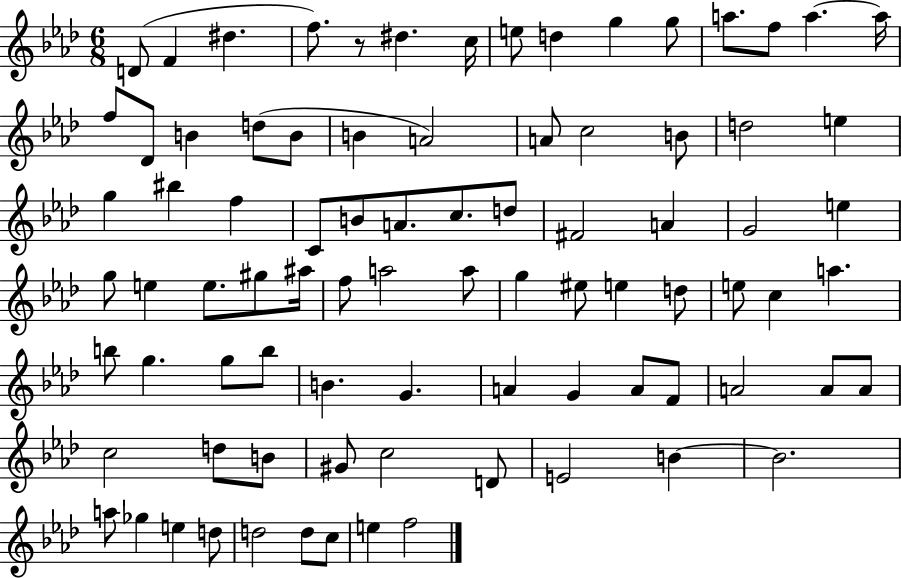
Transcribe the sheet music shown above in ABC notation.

X:1
T:
M:6/8
L:1/8
K:Ab
(=D F2 ^d3 | f3/2) z ^d3 c/2 | =e =d2 g2 g | =a3/2 f =a3- =a/2 |
f D =B2 (=d =B | =B2 =A4) | =A c4 =B | =d4 =e2 |
g2 ^b2 f2 | C =B =A3/2 c3/2 =d | ^F4 =A2 | G4 =e2 |
g =e2 =e3/2 ^g ^a/2 | f =a4 =a | g2 ^e =e2 =d | =e c2 =a3 |
=b g3 g =b | =B3 G3 | =A2 G2 =A F | =A4 =A =A |
c4 =d =B | ^G c4 =D | =E4 =B2- | =B6 |
=a _g2 =e2 =d | =d4 =d c | =e2 f4 |]